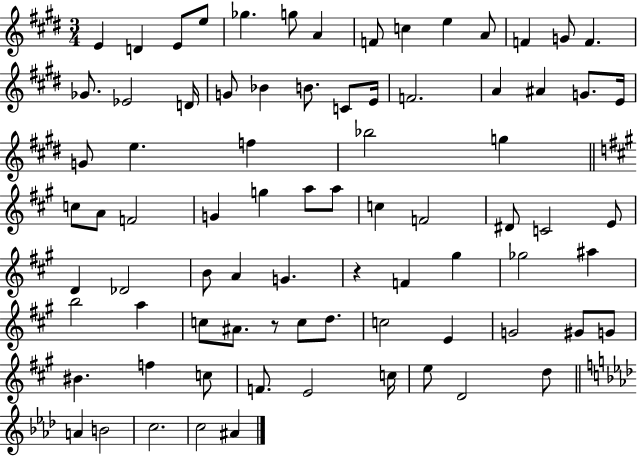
E4/q D4/q E4/e E5/e Gb5/q. G5/e A4/q F4/e C5/q E5/q A4/e F4/q G4/e F4/q. Gb4/e. Eb4/h D4/s G4/e Bb4/q B4/e. C4/e E4/s F4/h. A4/q A#4/q G4/e. E4/s G4/e E5/q. F5/q Bb5/h G5/q C5/e A4/e F4/h G4/q G5/q A5/e A5/e C5/q F4/h D#4/e C4/h E4/e D4/q Db4/h B4/e A4/q G4/q. R/q F4/q G#5/q Gb5/h A#5/q B5/h A5/q C5/e A#4/e. R/e C5/e D5/e. C5/h E4/q G4/h G#4/e G4/e B#4/q. F5/q C5/e F4/e. E4/h C5/s E5/e D4/h D5/e A4/q B4/h C5/h. C5/h A#4/q